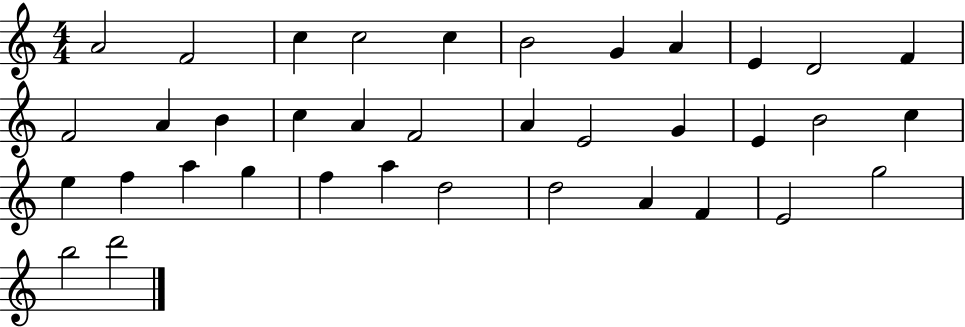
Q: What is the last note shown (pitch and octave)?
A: D6